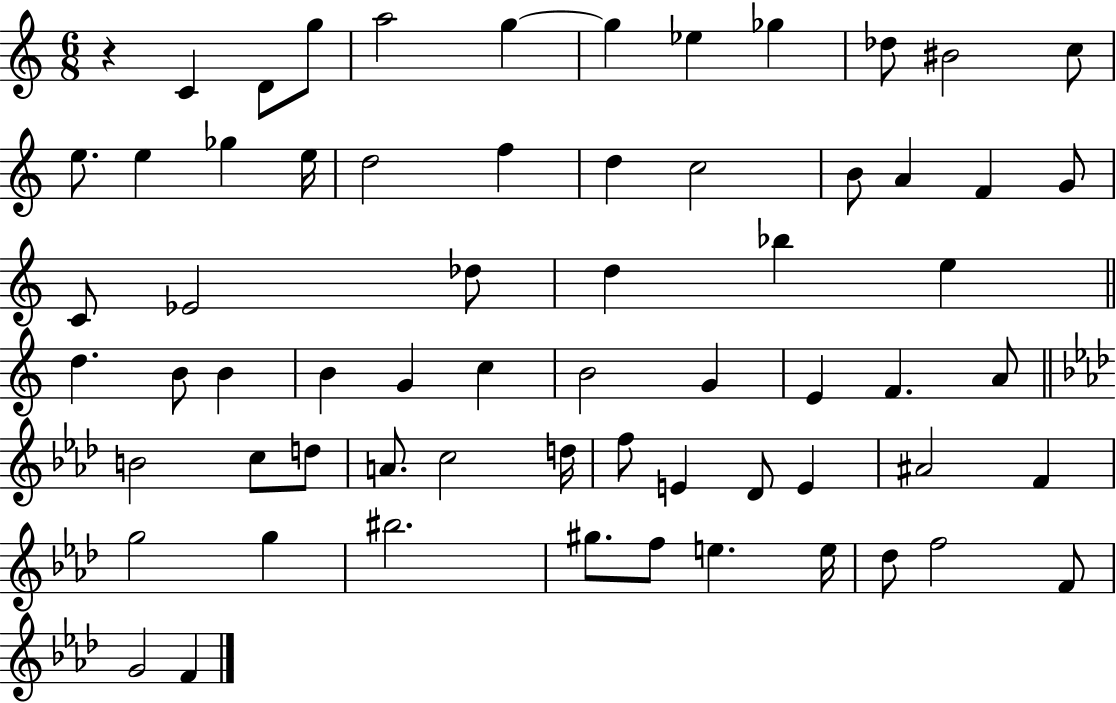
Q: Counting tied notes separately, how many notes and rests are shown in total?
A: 65